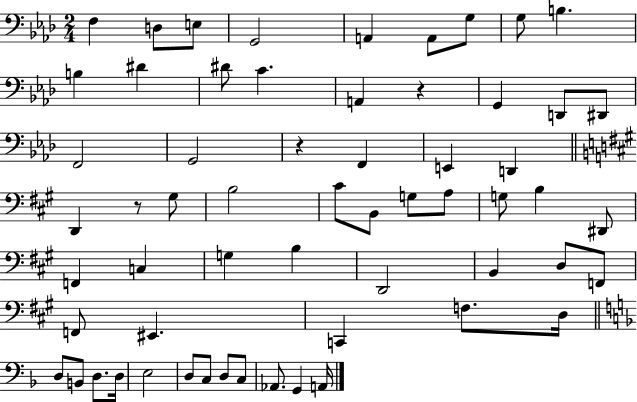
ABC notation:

X:1
T:
M:2/4
L:1/8
K:Ab clef=bass
F,2 =D, =E, | G,,4 | =A,,2 =A,, G, | G, =B,3 |
=B,2 ^D2 | ^D C3 | =A,,2 z2 | G,,2 =D,, ^D,, |
F,,4 | G,,4 | z2 F,,2 | =E,,2 =D,,2 ||
K:A clef=bass
D,,2 z G, | B,4 | C B,, =G, A, | =G, B,2 ^D,, |
=F,,2 =C,2 | =G,2 B,2 | D,,4 | B,,2 D, =F,, |
=F,, ^E,,3 | =C,,2 =F,3/2 D,/2 ||
K:Dm clef=bass
D, =B,, D,3/2 D,/2 | E,4 | D, C, D, C, | _A,,3/2 G,,2 =A,,/2 |]